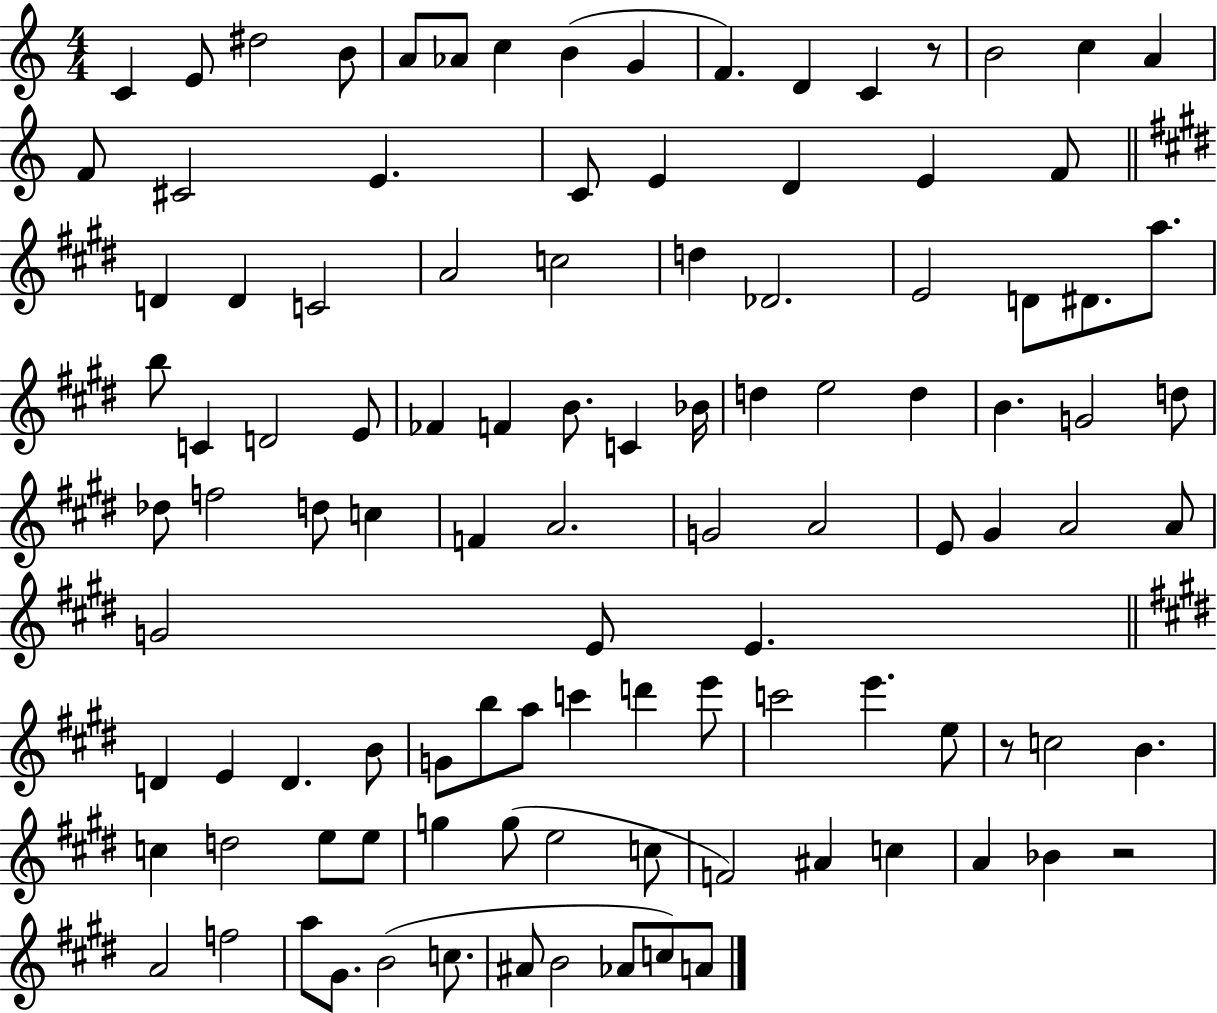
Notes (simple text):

C4/q E4/e D#5/h B4/e A4/e Ab4/e C5/q B4/q G4/q F4/q. D4/q C4/q R/e B4/h C5/q A4/q F4/e C#4/h E4/q. C4/e E4/q D4/q E4/q F4/e D4/q D4/q C4/h A4/h C5/h D5/q Db4/h. E4/h D4/e D#4/e. A5/e. B5/e C4/q D4/h E4/e Fb4/q F4/q B4/e. C4/q Bb4/s D5/q E5/h D5/q B4/q. G4/h D5/e Db5/e F5/h D5/e C5/q F4/q A4/h. G4/h A4/h E4/e G#4/q A4/h A4/e G4/h E4/e E4/q. D4/q E4/q D4/q. B4/e G4/e B5/e A5/e C6/q D6/q E6/e C6/h E6/q. E5/e R/e C5/h B4/q. C5/q D5/h E5/e E5/e G5/q G5/e E5/h C5/e F4/h A#4/q C5/q A4/q Bb4/q R/h A4/h F5/h A5/e G#4/e. B4/h C5/e. A#4/e B4/h Ab4/e C5/e A4/e